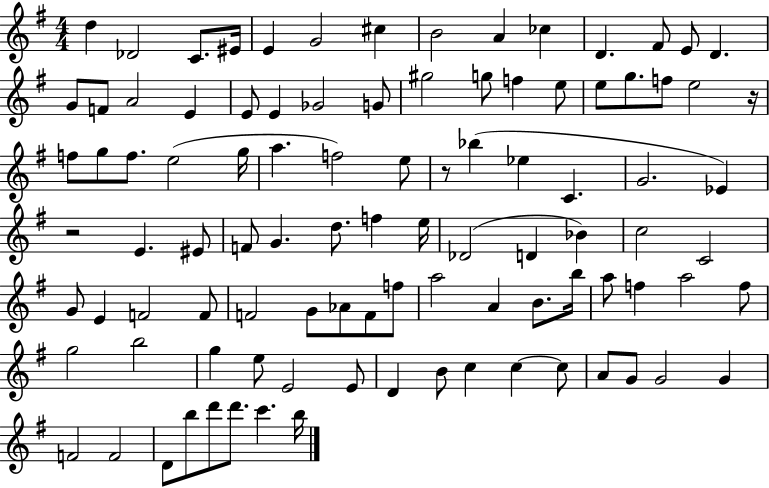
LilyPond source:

{
  \clef treble
  \numericTimeSignature
  \time 4/4
  \key g \major
  d''4 des'2 c'8. eis'16 | e'4 g'2 cis''4 | b'2 a'4 ces''4 | d'4. fis'8 e'8 d'4. | \break g'8 f'8 a'2 e'4 | e'8 e'4 ges'2 g'8 | gis''2 g''8 f''4 e''8 | e''8 g''8. f''8 e''2 r16 | \break f''8 g''8 f''8. e''2( g''16 | a''4. f''2) e''8 | r8 bes''4( ees''4 c'4. | g'2. ees'4) | \break r2 e'4. eis'8 | f'8 g'4. d''8. f''4 e''16 | des'2( d'4 bes'4) | c''2 c'2 | \break g'8 e'4 f'2 f'8 | f'2 g'8 aes'8 f'8 f''8 | a''2 a'4 b'8. b''16 | a''8 f''4 a''2 f''8 | \break g''2 b''2 | g''4 e''8 e'2 e'8 | d'4 b'8 c''4 c''4~ c''8 | a'8 g'8 g'2 g'4 | \break f'2 f'2 | d'8 b''8 d'''8 d'''8. c'''4. b''16 | \bar "|."
}